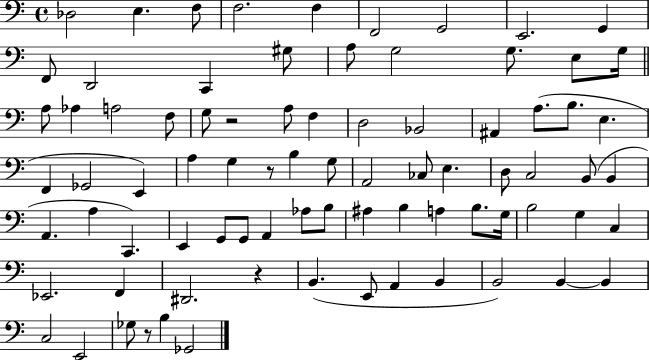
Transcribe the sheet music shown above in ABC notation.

X:1
T:
M:C
L:1/8
K:C clef=bass
_D,4 E,3 F, | F,6 F,2 | F,,4 G,,4 | E,,6 G,,2 |
F,, D,,4 C,,2 ^G, | A, G,4 G,3/2 E, G,/2 ||
K:Am clef=bass
A, _A,2 =A,4 F, | G, z4 A, F,2 | D,4 _B,,4 | ^A,,2 (=A,3/2 B,3/2 E,3 |
F,,2 _G,,4 E,,2) | A,2 G,2 z B,2 G, | A,,4 _C, E,3 | D, C,4 (B,, B,,2 |
A,,3 A,2 C,,3) | E,,2 G,, G,, A,,2 _A, B, | ^A,2 B,2 =A,2 B,3/2 G,/2 | B,4 G,2 C,2 |
_E,,6 F,,2 | ^D,,6 z2 | (B,,3 E,, A,,2 B,,2 | B,,4) B,,2- B,,2 |
C,4 E,,4 | _G, z B,2 _G,,4 |]